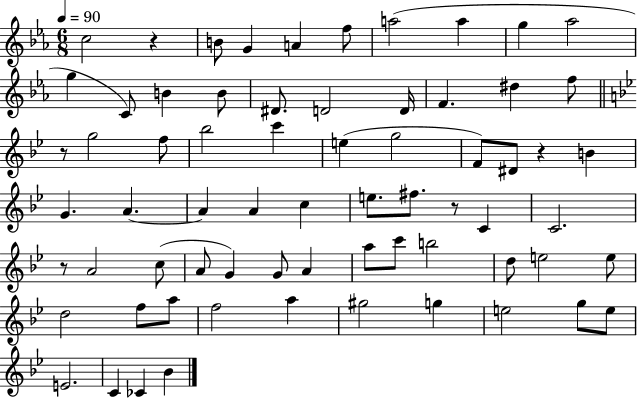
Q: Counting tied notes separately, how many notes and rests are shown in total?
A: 68